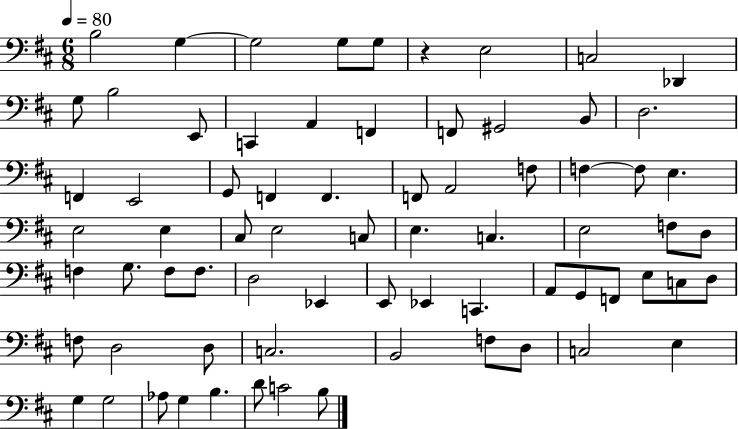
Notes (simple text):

B3/h G3/q G3/h G3/e G3/e R/q E3/h C3/h Db2/q G3/e B3/h E2/e C2/q A2/q F2/q F2/e G#2/h B2/e D3/h. F2/q E2/h G2/e F2/q F2/q. F2/e A2/h F3/e F3/q F3/e E3/q. E3/h E3/q C#3/e E3/h C3/e E3/q. C3/q. E3/h F3/e D3/e F3/q G3/e. F3/e F3/e. D3/h Eb2/q E2/e Eb2/q C2/q. A2/e G2/e F2/e E3/e C3/e D3/e F3/e D3/h D3/e C3/h. B2/h F3/e D3/e C3/h E3/q G3/q G3/h Ab3/e G3/q B3/q. D4/e C4/h B3/e